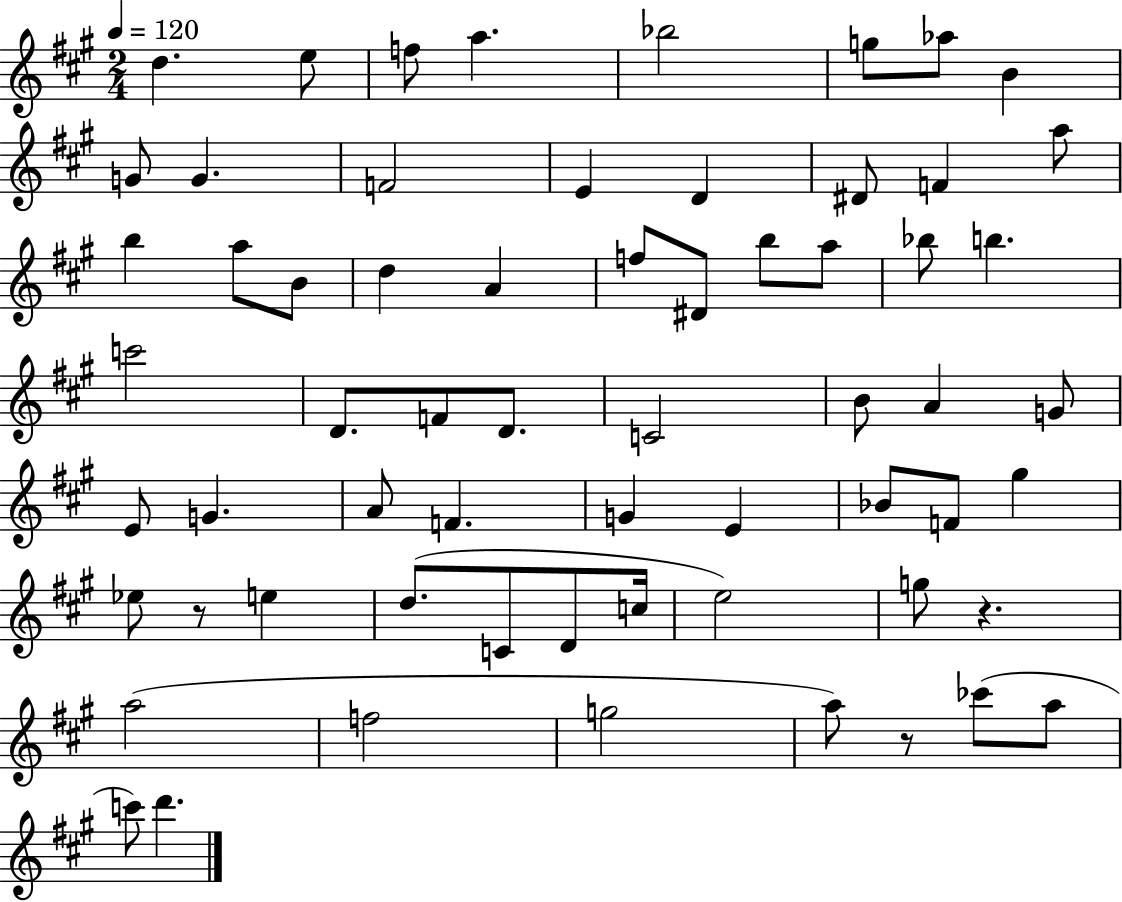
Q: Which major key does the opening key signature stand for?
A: A major